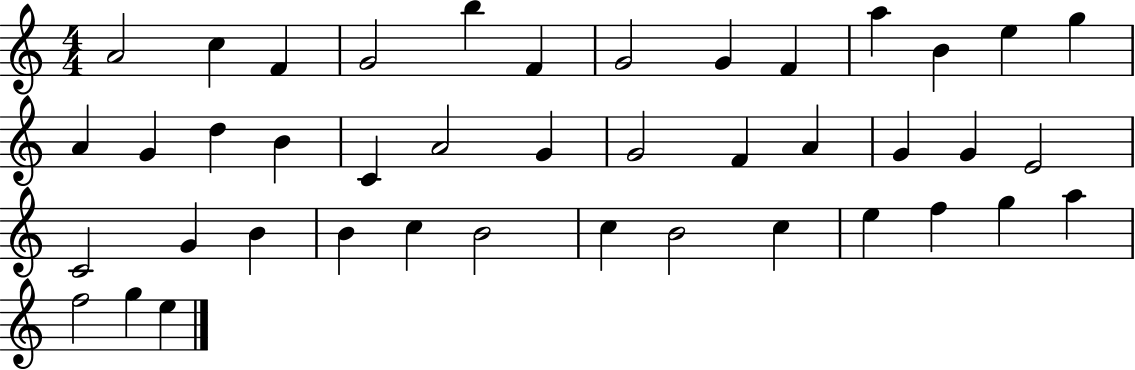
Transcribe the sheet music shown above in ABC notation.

X:1
T:
M:4/4
L:1/8
K:C
A4 c2 F2 | G4 b2 F2 | G4 G2 F2 | a2 B2 e2 g2 |
A2 G2 d2 B2 | C2 A4 G2 | G4 F2 A2 | G2 G2 E4 |
C4 G2 B2 | B2 c2 B4 | c2 B4 c2 | e2 f2 g2 a2 |
f4 g2 e2 |]